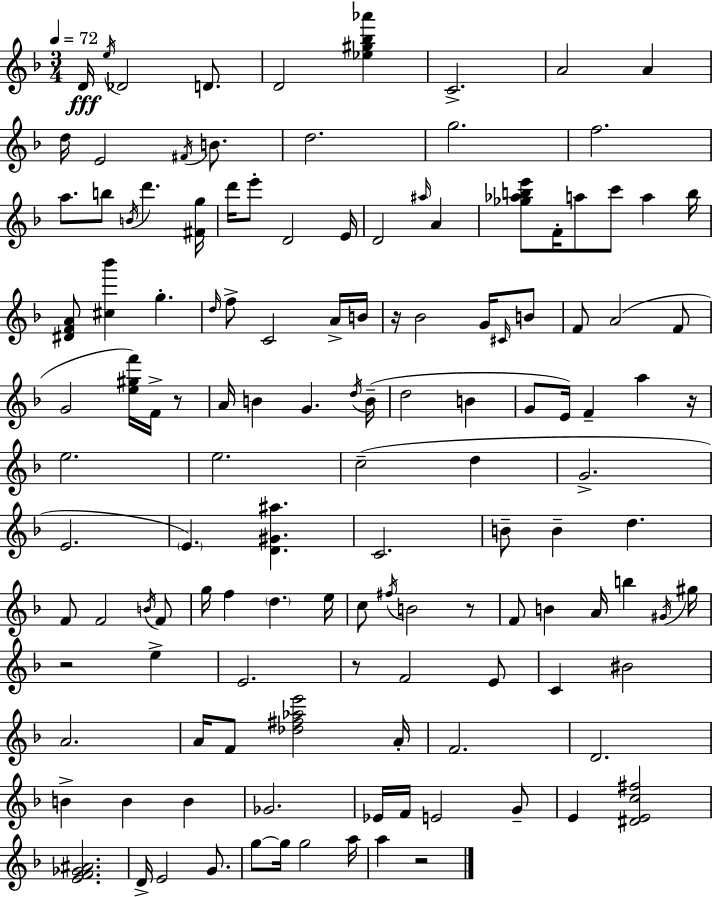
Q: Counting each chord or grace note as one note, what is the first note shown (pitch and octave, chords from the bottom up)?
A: D4